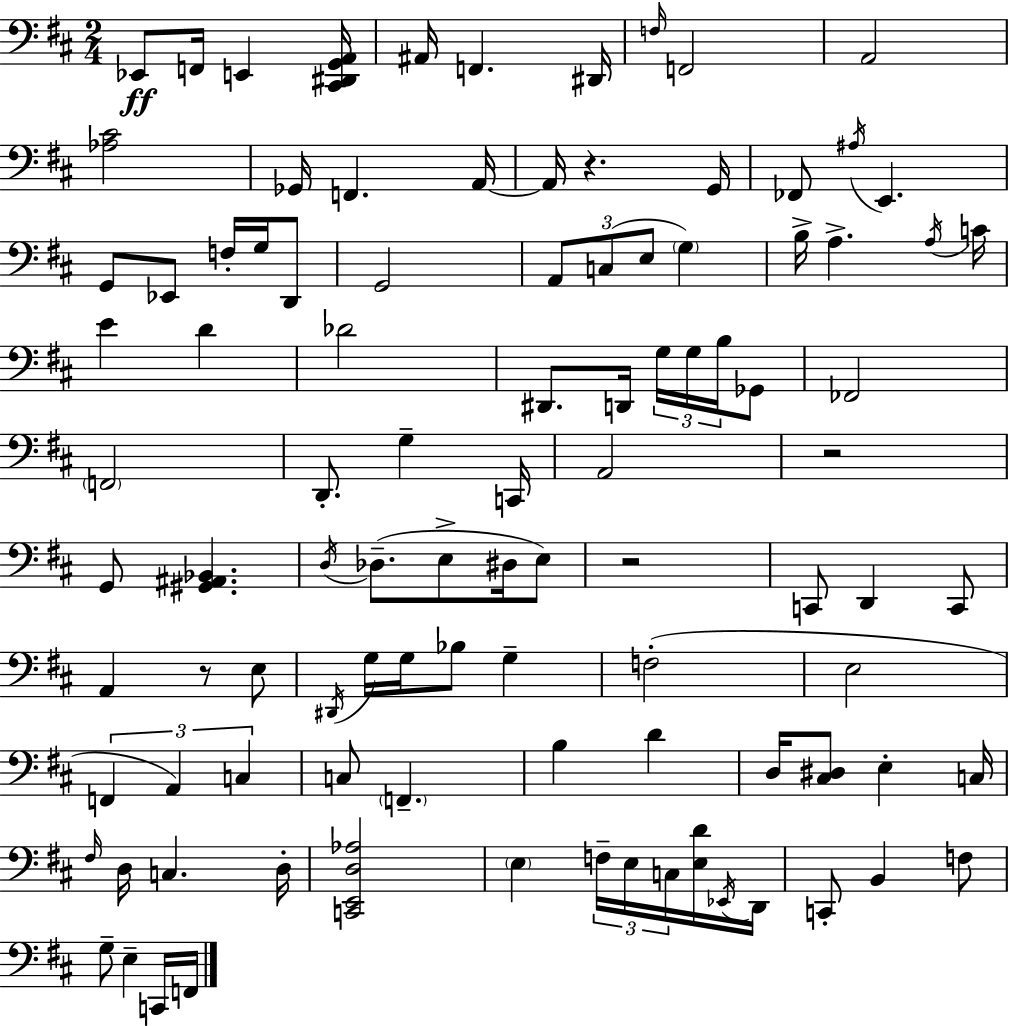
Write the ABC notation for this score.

X:1
T:
M:2/4
L:1/8
K:D clef=bass
!ff!_E,, =F,,/2 =E,,2 [C,,^D,,G,,A,,]/2 | ^A,,/2 =F,,3 ^D,,/2 | {=F,/2} =F,,4 | A,,4 |
[_A,C]4 | _G,,/2 =F,,3 A,,/2- | A,,/2 z3 G,,/2 | _F,, {/^A,/2} E,,3 |
G,, _E,, .=F,/2 G,/2 D,, | G,,4 | (3A,, (=C, E, G,2) | !accent!B,/2 !accent!A,3 {/A,/2} =C/2 |
E2 D2 | _D4 | ^D,,3/2 =D,,/2 (3G,/2 G,/2 B,/2 _G,, | _F,,4 |
=F,,4 | .D,,3/2 !tenuto!G,2 =C,,/2 | A,,4 | z4 |
G,, [^G,,^A,,_B,,]3 | {/D,/2} (!tenuto!_D,3/2 !accent!E, ^D,/2 E,) | z4 | =C,, D,,2 =C,, |
A,,2 z E, | {/^D,,/2} G,/2 G,/2 _B, !tenuto!G,2 | (.=F,4 | E,4 |
(3=F,,2 A,,2) =C,2 | =C, !tenuto!=F,,3 | B,2 D2 | D,/2 [C,^D,] .E,2 =C,/2 |
{F,/2} D,/2 =C,3 .D,/2 | [=C,,E,,D,_A,]4 | E,2 (3!tenuto!=F,/2 E,/2 =C,/2 [E,D]/2 {/_E,,/2} D,,/2 | .=C,, B,,2 =F, |
!tenuto!G, !tenuto!E,2 =C,,/2 =F,,/2 |]